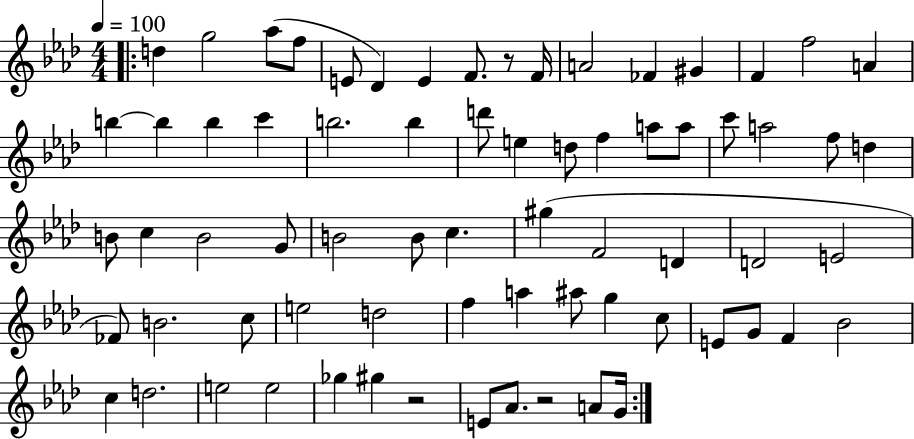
X:1
T:
M:4/4
L:1/8
Q:1/4=100
K:Ab
|: =d2 g4 (a f | =E D2) =E2 F3/2 z F/2 | =A4 _F2 ^G2 | F2 f4 =A2 |
=b2- =b2 =b2 c'2 | =b6 =b2 | =d' =e2 =d f2 =a =a | c' =a4 f =d2 |
=B c2 =B4 G | =B4 =B c3 | (^g2 F4 =D2 | =D4 =E4 |
_F) =B6 c | =e4 =d4 | f2 =a2 ^a g2 c | =E G F2 B4 |
c2 =d6 | =e4 =e4 | _g2 ^g2 z4 | =E A3/2 z4 =A G/2 :|